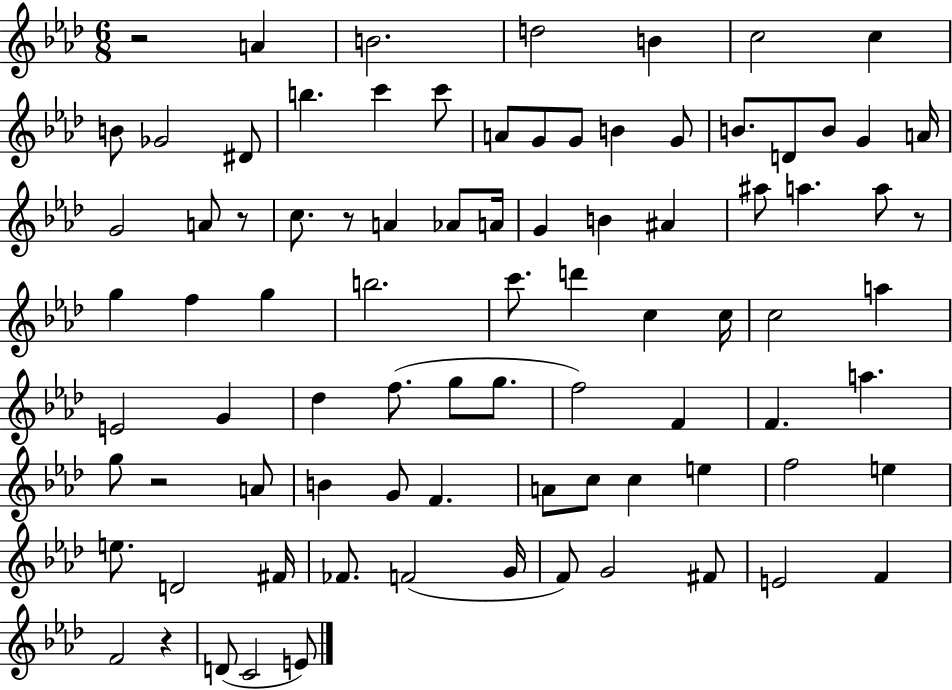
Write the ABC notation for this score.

X:1
T:
M:6/8
L:1/8
K:Ab
z4 =A2 | =B6 | =d4 =B2 | c4 c2 |
=B _G4 ^D | =b3 c'2 c' | =A G G =B2 G | =B3/2 =D =B G2 =A/2 |
G4 =A z | c3/2 z =A2 _A =A/2 | G2 =B2 ^A2 | ^a =a3 =a z |
g2 f2 g2 | =b6 | c'3/2 =d'2 c2 c/2 | c4 =a2 |
=E4 G2 | d2 (f3/2 g g3/2 | f4) F2 | F3 =a3 |
g z4 =A | =B2 G F3 | =A c c2 =e2 | f4 =e2 |
=e3/2 =D4 ^F/2 | _F3/2 (=F4 G/2 | F) G4 ^F | =E4 F2 |
F4 z2 | (=D C4 =E) |]